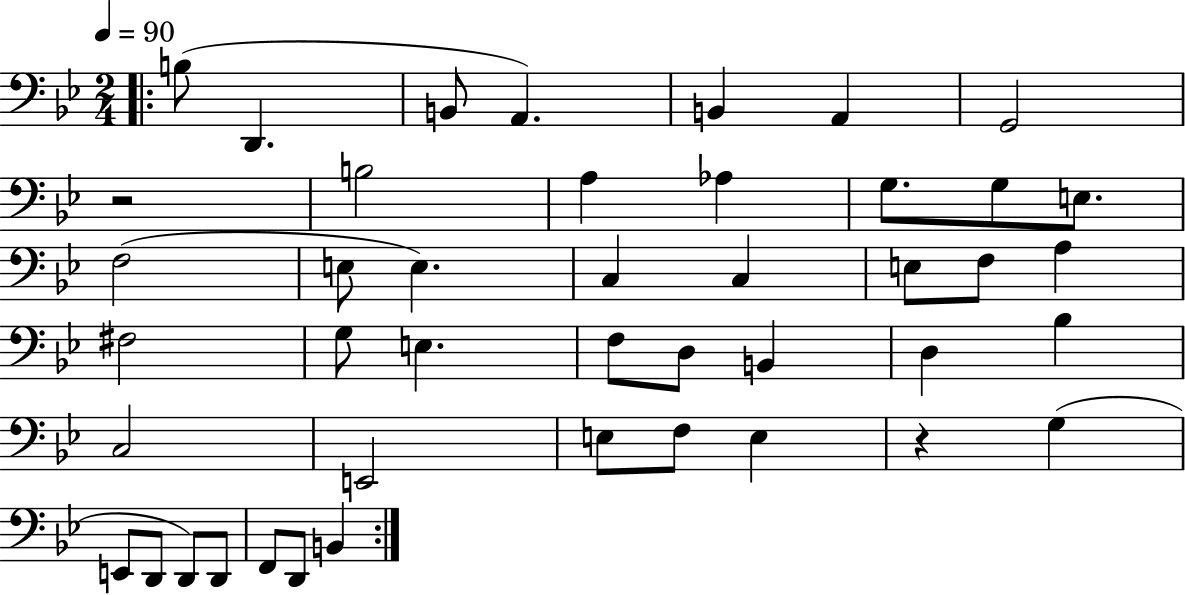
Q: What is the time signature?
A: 2/4